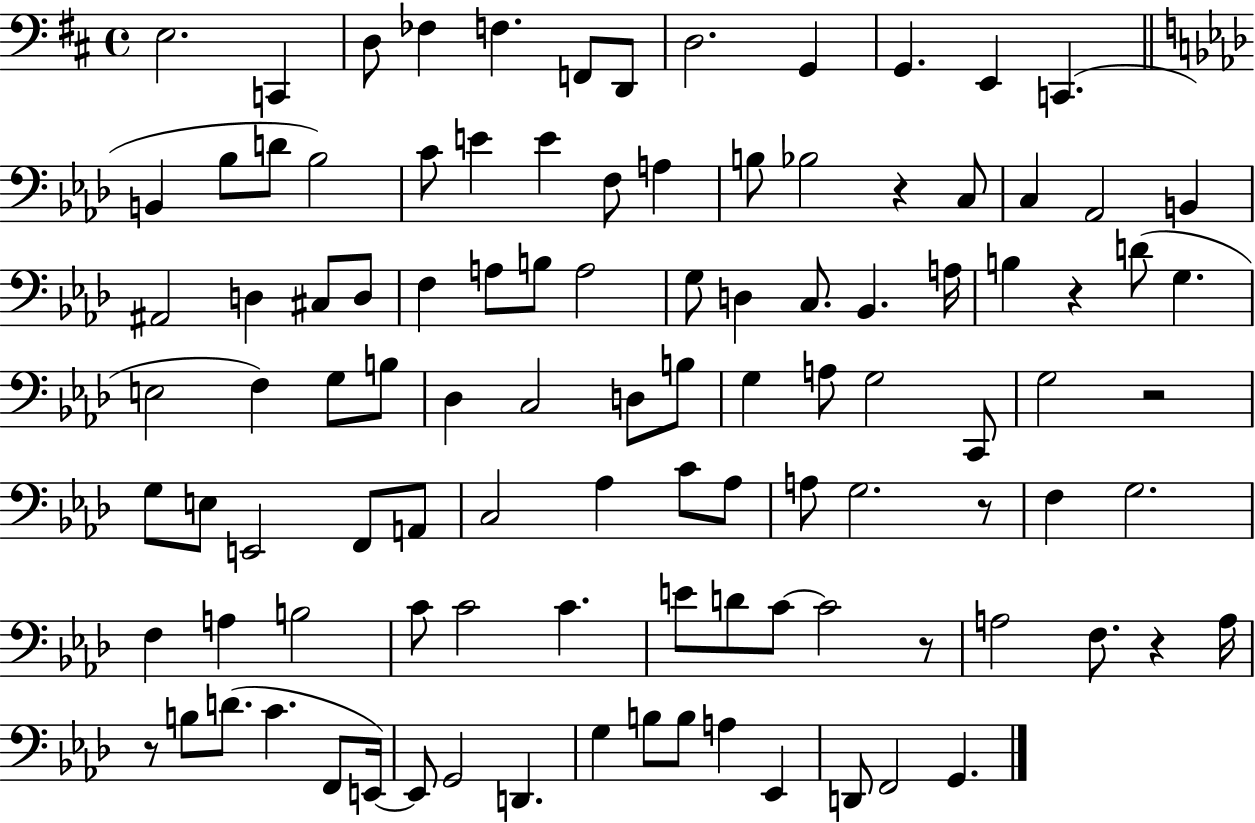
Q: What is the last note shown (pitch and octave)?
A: G2